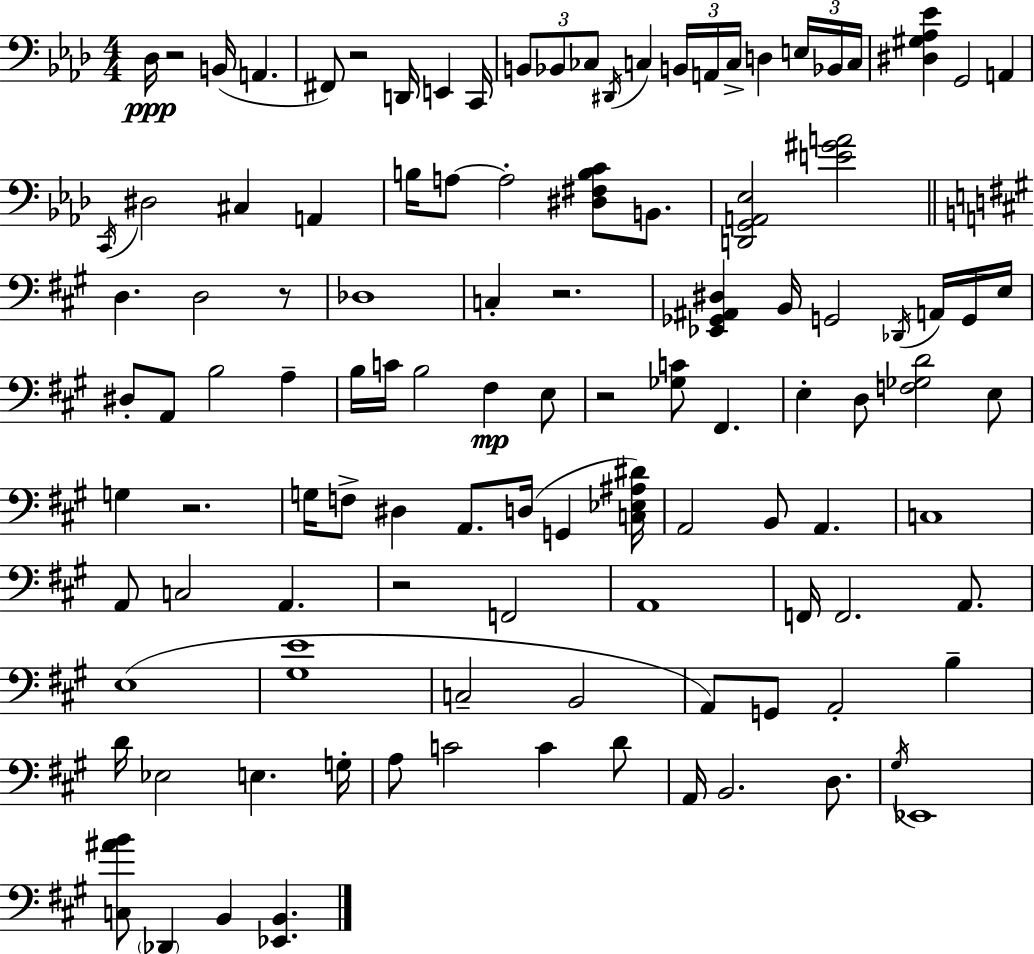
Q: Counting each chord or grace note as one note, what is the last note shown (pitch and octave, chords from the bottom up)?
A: [Eb2,B2]